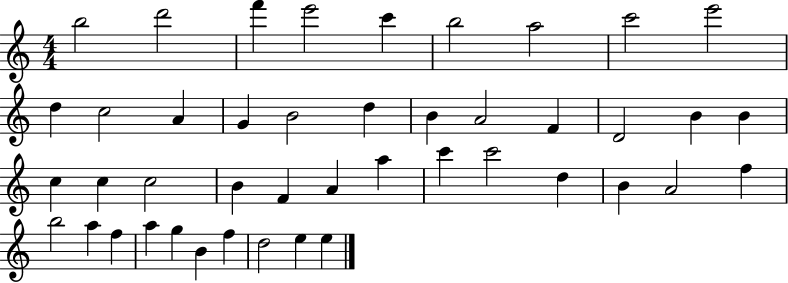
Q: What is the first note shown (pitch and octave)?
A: B5